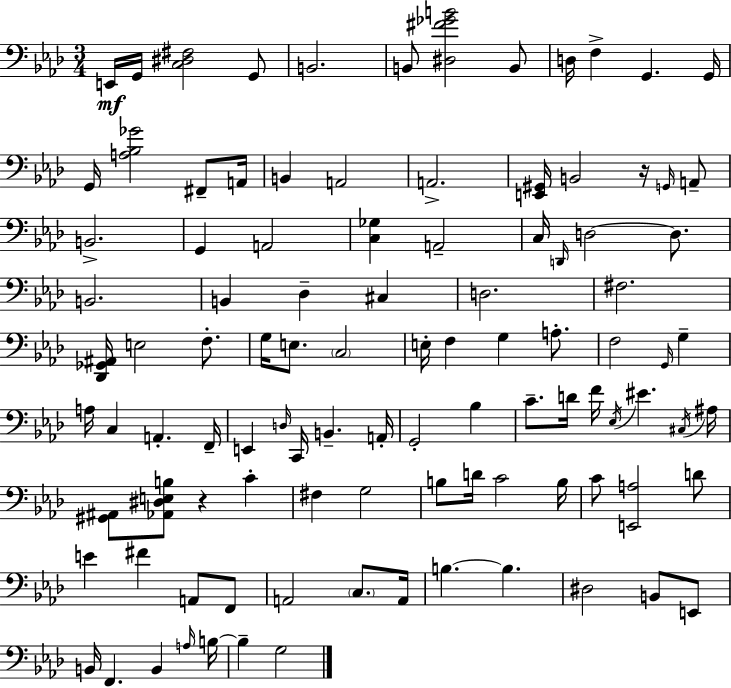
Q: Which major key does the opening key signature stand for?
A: Ab major